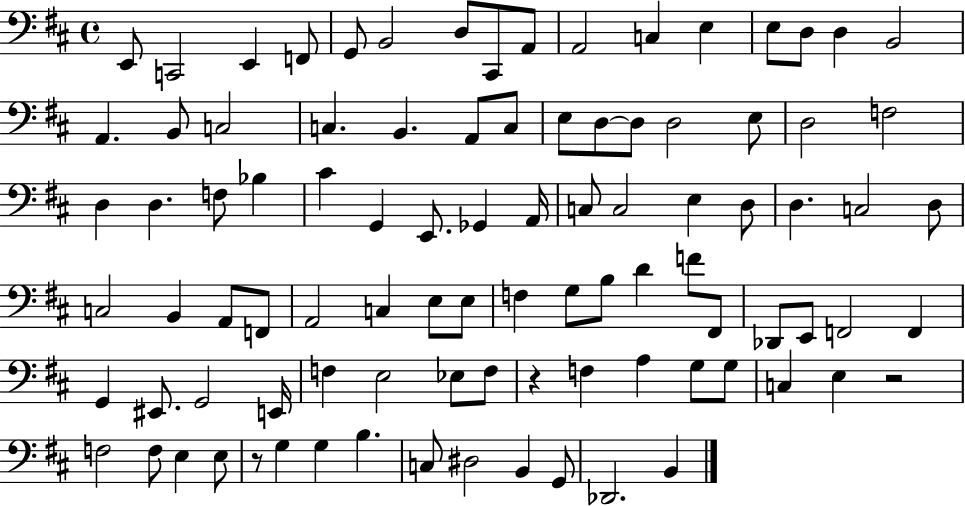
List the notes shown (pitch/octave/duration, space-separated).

E2/e C2/h E2/q F2/e G2/e B2/h D3/e C#2/e A2/e A2/h C3/q E3/q E3/e D3/e D3/q B2/h A2/q. B2/e C3/h C3/q. B2/q. A2/e C3/e E3/e D3/e D3/e D3/h E3/e D3/h F3/h D3/q D3/q. F3/e Bb3/q C#4/q G2/q E2/e. Gb2/q A2/s C3/e C3/h E3/q D3/e D3/q. C3/h D3/e C3/h B2/q A2/e F2/e A2/h C3/q E3/e E3/e F3/q G3/e B3/e D4/q F4/e F#2/e Db2/e E2/e F2/h F2/q G2/q E#2/e. G2/h E2/s F3/q E3/h Eb3/e F3/e R/q F3/q A3/q G3/e G3/e C3/q E3/q R/h F3/h F3/e E3/q E3/e R/e G3/q G3/q B3/q. C3/e D#3/h B2/q G2/e Db2/h. B2/q